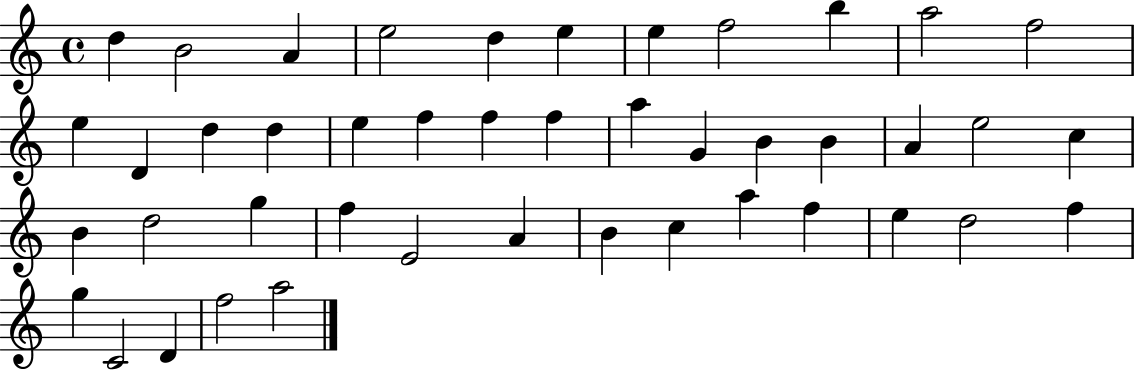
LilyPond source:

{
  \clef treble
  \time 4/4
  \defaultTimeSignature
  \key c \major
  d''4 b'2 a'4 | e''2 d''4 e''4 | e''4 f''2 b''4 | a''2 f''2 | \break e''4 d'4 d''4 d''4 | e''4 f''4 f''4 f''4 | a''4 g'4 b'4 b'4 | a'4 e''2 c''4 | \break b'4 d''2 g''4 | f''4 e'2 a'4 | b'4 c''4 a''4 f''4 | e''4 d''2 f''4 | \break g''4 c'2 d'4 | f''2 a''2 | \bar "|."
}